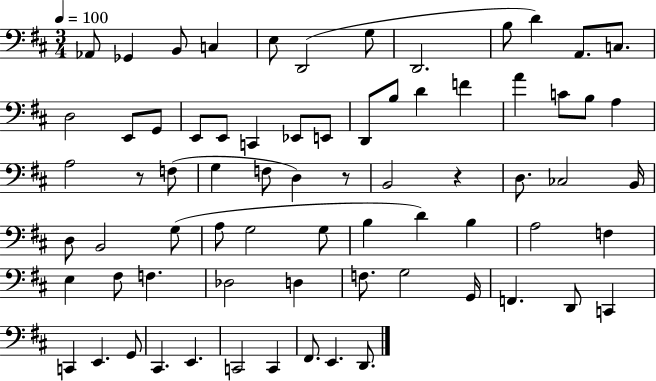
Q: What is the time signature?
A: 3/4